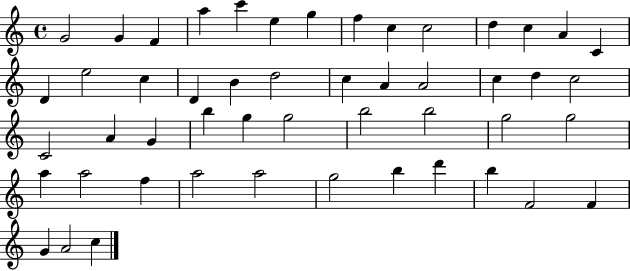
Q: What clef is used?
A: treble